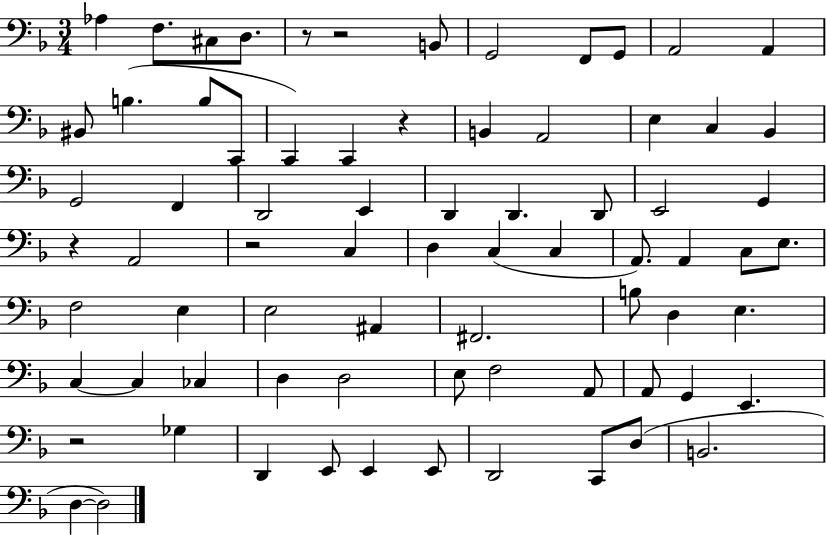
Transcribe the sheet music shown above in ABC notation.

X:1
T:
M:3/4
L:1/8
K:F clef=bass
_A,2 F,3/2 ^C, D,3/2 | z z4 =B,, | G,,4 F,, G,, | A,,4 A,,2 |
^B,, (=B,3 =B, C,, | C,,2) C,,2 z2 | =B,,2 A,,4 | E,2 C,2 B,,2 |
G,,4 F,,2 | D,,4 E,,2 | D,,2 D,,3 D,, | E,,4 G,,2 |
z2 A,,4 | z4 C,2 | D,2 (C,2 C,2 | A,,3/2) A,,2 C, E,3/2 |
F,4 E,2 | E,4 ^A,,2 | ^F,,6 | =B, D,2 E,3 |
C,2- C,2 _C,2 | D,2 D,4 | E, F,4 A,, | A,, G,,2 E,,3 |
z4 _G,2 | D,,2 E,, E,,2 E,, | D,,4 C,, (D, | =B,,6 |
D,2- D,4) |]